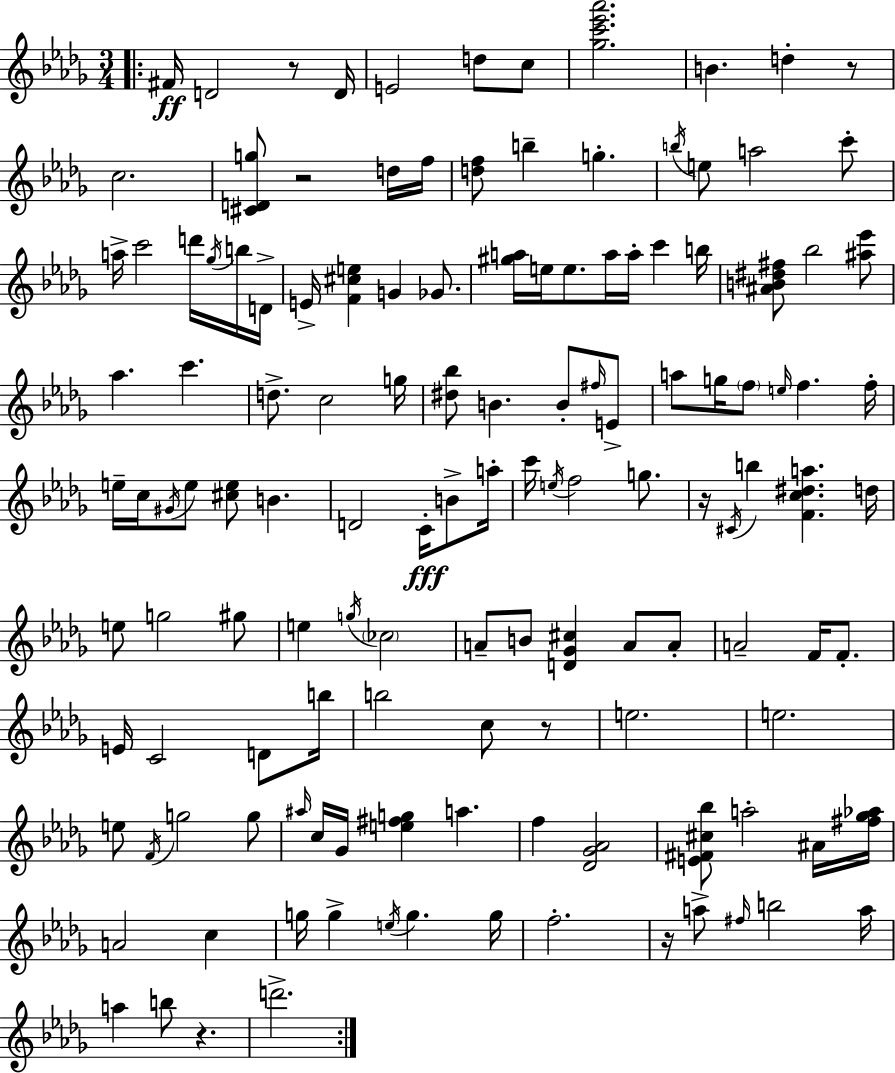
{
  \clef treble
  \numericTimeSignature
  \time 3/4
  \key bes \minor
  \repeat volta 2 { \bar ".|:" fis'16\ff d'2 r8 d'16 | e'2 d''8 c''8 | <ges'' c''' ees''' aes'''>2. | b'4. d''4-. r8 | \break c''2. | <cis' d' g''>8 r2 d''16 f''16 | <d'' f''>8 b''4-- g''4.-. | \acciaccatura { b''16 } e''8 a''2 c'''8-. | \break a''16-> c'''2 d'''16 \acciaccatura { ges''16 } b''16 d'16-> | e'16-> <f' cis'' e''>4 g'4 ges'8. | <gis'' a''>16 e''16 e''8. a''16 a''16-. c'''4 b''16 | <ais' b' dis'' fis''>8 bes''2 <ais'' ees'''>8 | \break aes''4. c'''4. | d''8.-> c''2 g''16 | <dis'' bes''>8 b'4. b'8-. \grace { fis''16 } e'8-> | a''8 g''16 \parenthesize f''8 \grace { e''16 } f''4. f''16-. | \break e''16-- c''16 \acciaccatura { gis'16 } e''8 <cis'' e''>8 b'4. | d'2 c'16-.\fff b'8-> a''16-. | c'''16 \acciaccatura { e''16 } f''2 g''8. | r16 \acciaccatura { cis'16 } b''4 <f' c'' dis'' a''>4. d''16 | \break e''8 g''2 gis''8 | e''4 \acciaccatura { g''16 } \parenthesize ces''2 | a'8-- b'8 <d' ges' cis''>4 a'8 a'8-. | a'2-- f'16 f'8.-. | \break e'16 c'2 d'8 b''16 | b''2 c''8 r8 | e''2. | e''2. | \break e''8 \acciaccatura { f'16 } g''2 g''8 | \grace { ais''16 } c''16 ges'16 <e'' fis'' g''>4 a''4. | f''4 <des' ges' aes'>2 | <e' fis' cis'' bes''>8 a''2-. ais'16 <fis'' ges'' aes''>16 | \break a'2 c''4 | g''16 g''4-> \acciaccatura { e''16 } g''4. g''16 | f''2.-. | r16 a''8-> \grace { fis''16 } b''2 a''16 | \break a''4 b''8 r4. | d'''2.-> | }
}